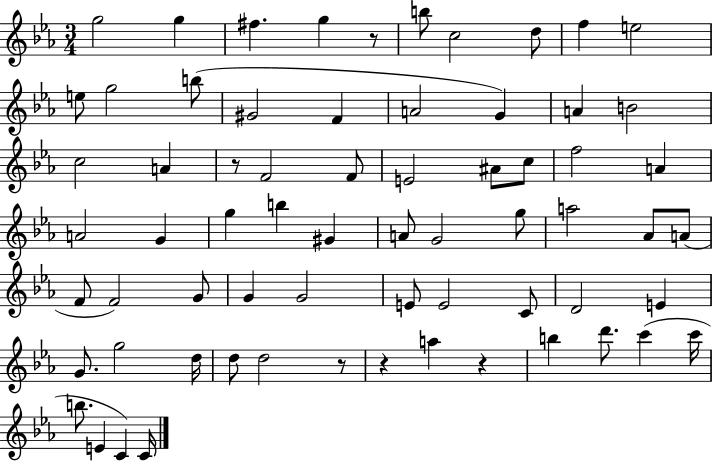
G5/h G5/q F#5/q. G5/q R/e B5/e C5/h D5/e F5/q E5/h E5/e G5/h B5/e G#4/h F4/q A4/h G4/q A4/q B4/h C5/h A4/q R/e F4/h F4/e E4/h A#4/e C5/e F5/h A4/q A4/h G4/q G5/q B5/q G#4/q A4/e G4/h G5/e A5/h Ab4/e A4/e F4/e F4/h G4/e G4/q G4/h E4/e E4/h C4/e D4/h E4/q G4/e. G5/h D5/s D5/e D5/h R/e R/q A5/q R/q B5/q D6/e. C6/q C6/s B5/e. E4/q C4/q C4/s